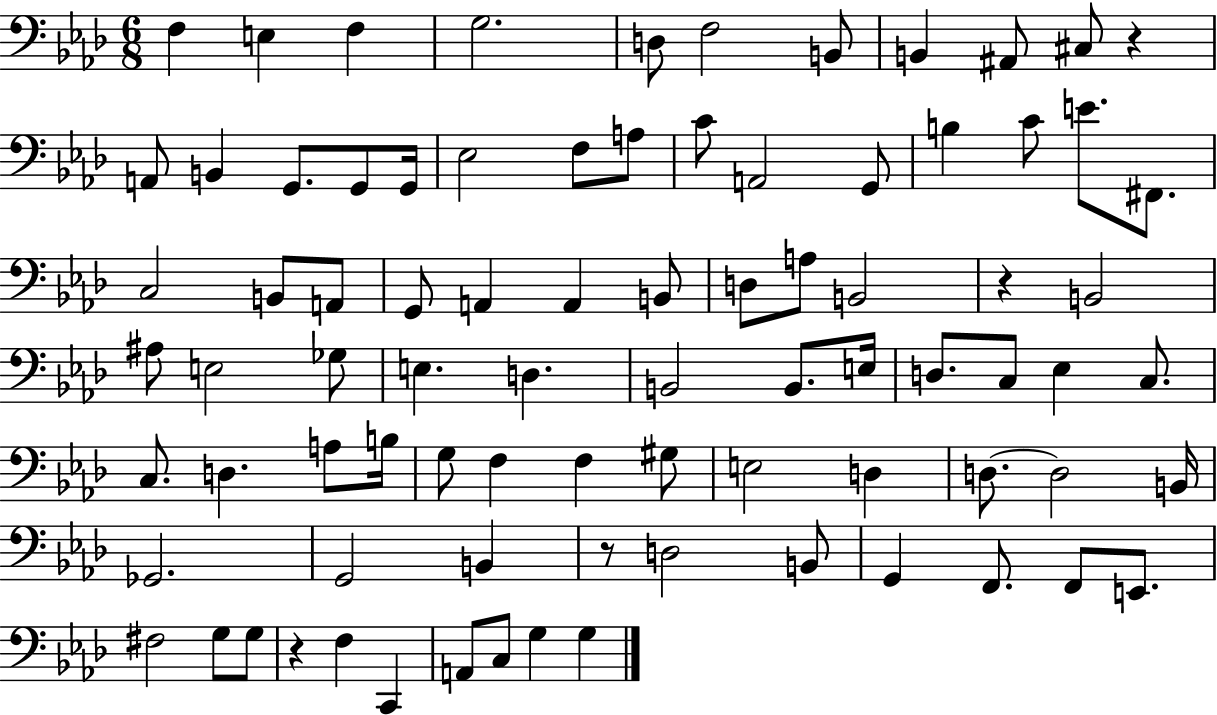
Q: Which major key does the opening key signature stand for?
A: Ab major